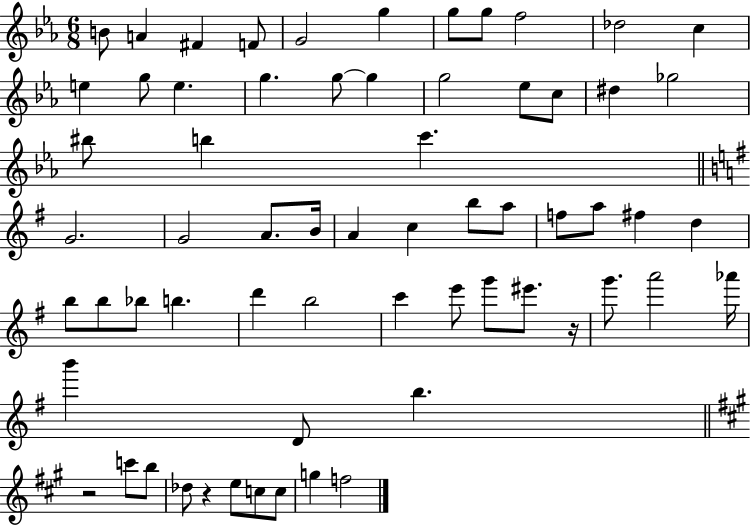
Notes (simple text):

B4/e A4/q F#4/q F4/e G4/h G5/q G5/e G5/e F5/h Db5/h C5/q E5/q G5/e E5/q. G5/q. G5/e G5/q G5/h Eb5/e C5/e D#5/q Gb5/h B#5/e B5/q C6/q. G4/h. G4/h A4/e. B4/s A4/q C5/q B5/e A5/e F5/e A5/e F#5/q D5/q B5/e B5/e Bb5/e B5/q. D6/q B5/h C6/q E6/e G6/e E#6/e. R/s G6/e. A6/h Ab6/s B6/q D4/e B5/q. R/h C6/e B5/e Db5/e R/q E5/e C5/e C5/e G5/q F5/h